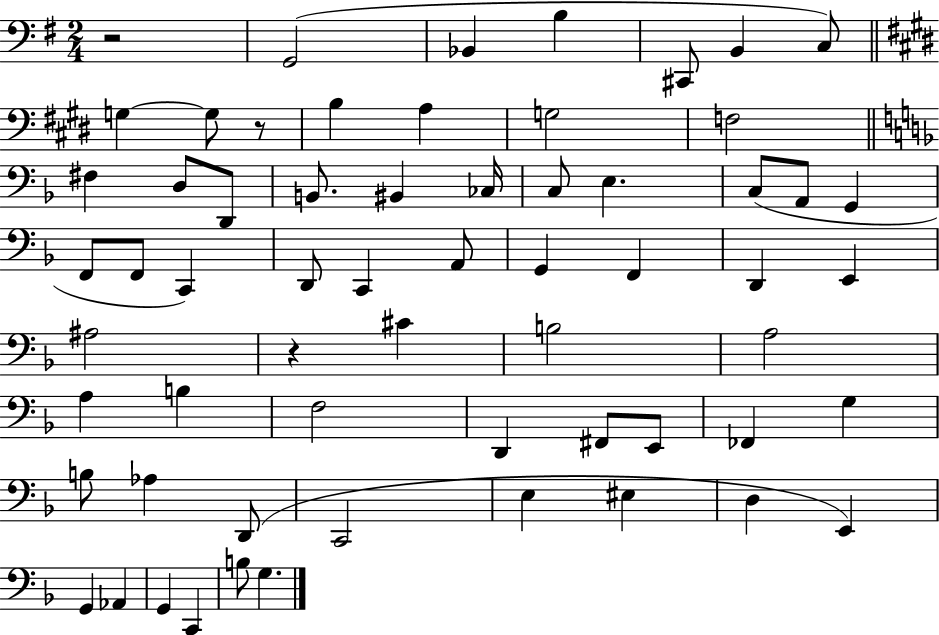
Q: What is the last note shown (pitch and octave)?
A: G3